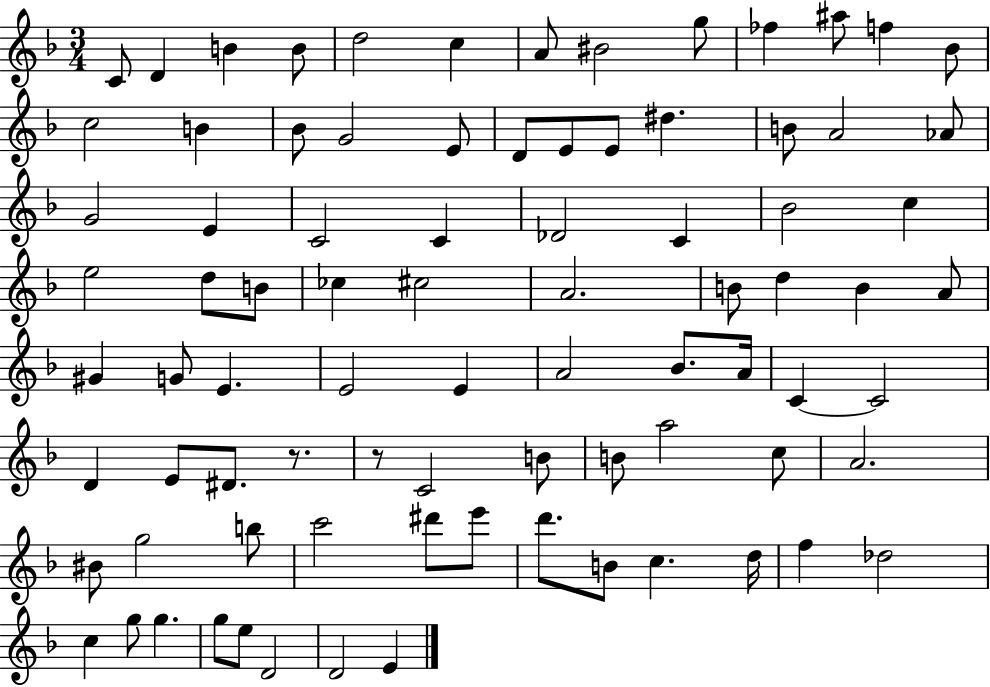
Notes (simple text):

C4/e D4/q B4/q B4/e D5/h C5/q A4/e B#4/h G5/e Fb5/q A#5/e F5/q Bb4/e C5/h B4/q Bb4/e G4/h E4/e D4/e E4/e E4/e D#5/q. B4/e A4/h Ab4/e G4/h E4/q C4/h C4/q Db4/h C4/q Bb4/h C5/q E5/h D5/e B4/e Cb5/q C#5/h A4/h. B4/e D5/q B4/q A4/e G#4/q G4/e E4/q. E4/h E4/q A4/h Bb4/e. A4/s C4/q C4/h D4/q E4/e D#4/e. R/e. R/e C4/h B4/e B4/e A5/h C5/e A4/h. B#4/e G5/h B5/e C6/h D#6/e E6/e D6/e. B4/e C5/q. D5/s F5/q Db5/h C5/q G5/e G5/q. G5/e E5/e D4/h D4/h E4/q